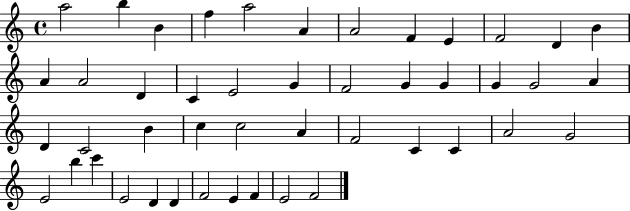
{
  \clef treble
  \time 4/4
  \defaultTimeSignature
  \key c \major
  a''2 b''4 b'4 | f''4 a''2 a'4 | a'2 f'4 e'4 | f'2 d'4 b'4 | \break a'4 a'2 d'4 | c'4 e'2 g'4 | f'2 g'4 g'4 | g'4 g'2 a'4 | \break d'4 c'2 b'4 | c''4 c''2 a'4 | f'2 c'4 c'4 | a'2 g'2 | \break e'2 b''4 c'''4 | e'2 d'4 d'4 | f'2 e'4 f'4 | e'2 f'2 | \break \bar "|."
}